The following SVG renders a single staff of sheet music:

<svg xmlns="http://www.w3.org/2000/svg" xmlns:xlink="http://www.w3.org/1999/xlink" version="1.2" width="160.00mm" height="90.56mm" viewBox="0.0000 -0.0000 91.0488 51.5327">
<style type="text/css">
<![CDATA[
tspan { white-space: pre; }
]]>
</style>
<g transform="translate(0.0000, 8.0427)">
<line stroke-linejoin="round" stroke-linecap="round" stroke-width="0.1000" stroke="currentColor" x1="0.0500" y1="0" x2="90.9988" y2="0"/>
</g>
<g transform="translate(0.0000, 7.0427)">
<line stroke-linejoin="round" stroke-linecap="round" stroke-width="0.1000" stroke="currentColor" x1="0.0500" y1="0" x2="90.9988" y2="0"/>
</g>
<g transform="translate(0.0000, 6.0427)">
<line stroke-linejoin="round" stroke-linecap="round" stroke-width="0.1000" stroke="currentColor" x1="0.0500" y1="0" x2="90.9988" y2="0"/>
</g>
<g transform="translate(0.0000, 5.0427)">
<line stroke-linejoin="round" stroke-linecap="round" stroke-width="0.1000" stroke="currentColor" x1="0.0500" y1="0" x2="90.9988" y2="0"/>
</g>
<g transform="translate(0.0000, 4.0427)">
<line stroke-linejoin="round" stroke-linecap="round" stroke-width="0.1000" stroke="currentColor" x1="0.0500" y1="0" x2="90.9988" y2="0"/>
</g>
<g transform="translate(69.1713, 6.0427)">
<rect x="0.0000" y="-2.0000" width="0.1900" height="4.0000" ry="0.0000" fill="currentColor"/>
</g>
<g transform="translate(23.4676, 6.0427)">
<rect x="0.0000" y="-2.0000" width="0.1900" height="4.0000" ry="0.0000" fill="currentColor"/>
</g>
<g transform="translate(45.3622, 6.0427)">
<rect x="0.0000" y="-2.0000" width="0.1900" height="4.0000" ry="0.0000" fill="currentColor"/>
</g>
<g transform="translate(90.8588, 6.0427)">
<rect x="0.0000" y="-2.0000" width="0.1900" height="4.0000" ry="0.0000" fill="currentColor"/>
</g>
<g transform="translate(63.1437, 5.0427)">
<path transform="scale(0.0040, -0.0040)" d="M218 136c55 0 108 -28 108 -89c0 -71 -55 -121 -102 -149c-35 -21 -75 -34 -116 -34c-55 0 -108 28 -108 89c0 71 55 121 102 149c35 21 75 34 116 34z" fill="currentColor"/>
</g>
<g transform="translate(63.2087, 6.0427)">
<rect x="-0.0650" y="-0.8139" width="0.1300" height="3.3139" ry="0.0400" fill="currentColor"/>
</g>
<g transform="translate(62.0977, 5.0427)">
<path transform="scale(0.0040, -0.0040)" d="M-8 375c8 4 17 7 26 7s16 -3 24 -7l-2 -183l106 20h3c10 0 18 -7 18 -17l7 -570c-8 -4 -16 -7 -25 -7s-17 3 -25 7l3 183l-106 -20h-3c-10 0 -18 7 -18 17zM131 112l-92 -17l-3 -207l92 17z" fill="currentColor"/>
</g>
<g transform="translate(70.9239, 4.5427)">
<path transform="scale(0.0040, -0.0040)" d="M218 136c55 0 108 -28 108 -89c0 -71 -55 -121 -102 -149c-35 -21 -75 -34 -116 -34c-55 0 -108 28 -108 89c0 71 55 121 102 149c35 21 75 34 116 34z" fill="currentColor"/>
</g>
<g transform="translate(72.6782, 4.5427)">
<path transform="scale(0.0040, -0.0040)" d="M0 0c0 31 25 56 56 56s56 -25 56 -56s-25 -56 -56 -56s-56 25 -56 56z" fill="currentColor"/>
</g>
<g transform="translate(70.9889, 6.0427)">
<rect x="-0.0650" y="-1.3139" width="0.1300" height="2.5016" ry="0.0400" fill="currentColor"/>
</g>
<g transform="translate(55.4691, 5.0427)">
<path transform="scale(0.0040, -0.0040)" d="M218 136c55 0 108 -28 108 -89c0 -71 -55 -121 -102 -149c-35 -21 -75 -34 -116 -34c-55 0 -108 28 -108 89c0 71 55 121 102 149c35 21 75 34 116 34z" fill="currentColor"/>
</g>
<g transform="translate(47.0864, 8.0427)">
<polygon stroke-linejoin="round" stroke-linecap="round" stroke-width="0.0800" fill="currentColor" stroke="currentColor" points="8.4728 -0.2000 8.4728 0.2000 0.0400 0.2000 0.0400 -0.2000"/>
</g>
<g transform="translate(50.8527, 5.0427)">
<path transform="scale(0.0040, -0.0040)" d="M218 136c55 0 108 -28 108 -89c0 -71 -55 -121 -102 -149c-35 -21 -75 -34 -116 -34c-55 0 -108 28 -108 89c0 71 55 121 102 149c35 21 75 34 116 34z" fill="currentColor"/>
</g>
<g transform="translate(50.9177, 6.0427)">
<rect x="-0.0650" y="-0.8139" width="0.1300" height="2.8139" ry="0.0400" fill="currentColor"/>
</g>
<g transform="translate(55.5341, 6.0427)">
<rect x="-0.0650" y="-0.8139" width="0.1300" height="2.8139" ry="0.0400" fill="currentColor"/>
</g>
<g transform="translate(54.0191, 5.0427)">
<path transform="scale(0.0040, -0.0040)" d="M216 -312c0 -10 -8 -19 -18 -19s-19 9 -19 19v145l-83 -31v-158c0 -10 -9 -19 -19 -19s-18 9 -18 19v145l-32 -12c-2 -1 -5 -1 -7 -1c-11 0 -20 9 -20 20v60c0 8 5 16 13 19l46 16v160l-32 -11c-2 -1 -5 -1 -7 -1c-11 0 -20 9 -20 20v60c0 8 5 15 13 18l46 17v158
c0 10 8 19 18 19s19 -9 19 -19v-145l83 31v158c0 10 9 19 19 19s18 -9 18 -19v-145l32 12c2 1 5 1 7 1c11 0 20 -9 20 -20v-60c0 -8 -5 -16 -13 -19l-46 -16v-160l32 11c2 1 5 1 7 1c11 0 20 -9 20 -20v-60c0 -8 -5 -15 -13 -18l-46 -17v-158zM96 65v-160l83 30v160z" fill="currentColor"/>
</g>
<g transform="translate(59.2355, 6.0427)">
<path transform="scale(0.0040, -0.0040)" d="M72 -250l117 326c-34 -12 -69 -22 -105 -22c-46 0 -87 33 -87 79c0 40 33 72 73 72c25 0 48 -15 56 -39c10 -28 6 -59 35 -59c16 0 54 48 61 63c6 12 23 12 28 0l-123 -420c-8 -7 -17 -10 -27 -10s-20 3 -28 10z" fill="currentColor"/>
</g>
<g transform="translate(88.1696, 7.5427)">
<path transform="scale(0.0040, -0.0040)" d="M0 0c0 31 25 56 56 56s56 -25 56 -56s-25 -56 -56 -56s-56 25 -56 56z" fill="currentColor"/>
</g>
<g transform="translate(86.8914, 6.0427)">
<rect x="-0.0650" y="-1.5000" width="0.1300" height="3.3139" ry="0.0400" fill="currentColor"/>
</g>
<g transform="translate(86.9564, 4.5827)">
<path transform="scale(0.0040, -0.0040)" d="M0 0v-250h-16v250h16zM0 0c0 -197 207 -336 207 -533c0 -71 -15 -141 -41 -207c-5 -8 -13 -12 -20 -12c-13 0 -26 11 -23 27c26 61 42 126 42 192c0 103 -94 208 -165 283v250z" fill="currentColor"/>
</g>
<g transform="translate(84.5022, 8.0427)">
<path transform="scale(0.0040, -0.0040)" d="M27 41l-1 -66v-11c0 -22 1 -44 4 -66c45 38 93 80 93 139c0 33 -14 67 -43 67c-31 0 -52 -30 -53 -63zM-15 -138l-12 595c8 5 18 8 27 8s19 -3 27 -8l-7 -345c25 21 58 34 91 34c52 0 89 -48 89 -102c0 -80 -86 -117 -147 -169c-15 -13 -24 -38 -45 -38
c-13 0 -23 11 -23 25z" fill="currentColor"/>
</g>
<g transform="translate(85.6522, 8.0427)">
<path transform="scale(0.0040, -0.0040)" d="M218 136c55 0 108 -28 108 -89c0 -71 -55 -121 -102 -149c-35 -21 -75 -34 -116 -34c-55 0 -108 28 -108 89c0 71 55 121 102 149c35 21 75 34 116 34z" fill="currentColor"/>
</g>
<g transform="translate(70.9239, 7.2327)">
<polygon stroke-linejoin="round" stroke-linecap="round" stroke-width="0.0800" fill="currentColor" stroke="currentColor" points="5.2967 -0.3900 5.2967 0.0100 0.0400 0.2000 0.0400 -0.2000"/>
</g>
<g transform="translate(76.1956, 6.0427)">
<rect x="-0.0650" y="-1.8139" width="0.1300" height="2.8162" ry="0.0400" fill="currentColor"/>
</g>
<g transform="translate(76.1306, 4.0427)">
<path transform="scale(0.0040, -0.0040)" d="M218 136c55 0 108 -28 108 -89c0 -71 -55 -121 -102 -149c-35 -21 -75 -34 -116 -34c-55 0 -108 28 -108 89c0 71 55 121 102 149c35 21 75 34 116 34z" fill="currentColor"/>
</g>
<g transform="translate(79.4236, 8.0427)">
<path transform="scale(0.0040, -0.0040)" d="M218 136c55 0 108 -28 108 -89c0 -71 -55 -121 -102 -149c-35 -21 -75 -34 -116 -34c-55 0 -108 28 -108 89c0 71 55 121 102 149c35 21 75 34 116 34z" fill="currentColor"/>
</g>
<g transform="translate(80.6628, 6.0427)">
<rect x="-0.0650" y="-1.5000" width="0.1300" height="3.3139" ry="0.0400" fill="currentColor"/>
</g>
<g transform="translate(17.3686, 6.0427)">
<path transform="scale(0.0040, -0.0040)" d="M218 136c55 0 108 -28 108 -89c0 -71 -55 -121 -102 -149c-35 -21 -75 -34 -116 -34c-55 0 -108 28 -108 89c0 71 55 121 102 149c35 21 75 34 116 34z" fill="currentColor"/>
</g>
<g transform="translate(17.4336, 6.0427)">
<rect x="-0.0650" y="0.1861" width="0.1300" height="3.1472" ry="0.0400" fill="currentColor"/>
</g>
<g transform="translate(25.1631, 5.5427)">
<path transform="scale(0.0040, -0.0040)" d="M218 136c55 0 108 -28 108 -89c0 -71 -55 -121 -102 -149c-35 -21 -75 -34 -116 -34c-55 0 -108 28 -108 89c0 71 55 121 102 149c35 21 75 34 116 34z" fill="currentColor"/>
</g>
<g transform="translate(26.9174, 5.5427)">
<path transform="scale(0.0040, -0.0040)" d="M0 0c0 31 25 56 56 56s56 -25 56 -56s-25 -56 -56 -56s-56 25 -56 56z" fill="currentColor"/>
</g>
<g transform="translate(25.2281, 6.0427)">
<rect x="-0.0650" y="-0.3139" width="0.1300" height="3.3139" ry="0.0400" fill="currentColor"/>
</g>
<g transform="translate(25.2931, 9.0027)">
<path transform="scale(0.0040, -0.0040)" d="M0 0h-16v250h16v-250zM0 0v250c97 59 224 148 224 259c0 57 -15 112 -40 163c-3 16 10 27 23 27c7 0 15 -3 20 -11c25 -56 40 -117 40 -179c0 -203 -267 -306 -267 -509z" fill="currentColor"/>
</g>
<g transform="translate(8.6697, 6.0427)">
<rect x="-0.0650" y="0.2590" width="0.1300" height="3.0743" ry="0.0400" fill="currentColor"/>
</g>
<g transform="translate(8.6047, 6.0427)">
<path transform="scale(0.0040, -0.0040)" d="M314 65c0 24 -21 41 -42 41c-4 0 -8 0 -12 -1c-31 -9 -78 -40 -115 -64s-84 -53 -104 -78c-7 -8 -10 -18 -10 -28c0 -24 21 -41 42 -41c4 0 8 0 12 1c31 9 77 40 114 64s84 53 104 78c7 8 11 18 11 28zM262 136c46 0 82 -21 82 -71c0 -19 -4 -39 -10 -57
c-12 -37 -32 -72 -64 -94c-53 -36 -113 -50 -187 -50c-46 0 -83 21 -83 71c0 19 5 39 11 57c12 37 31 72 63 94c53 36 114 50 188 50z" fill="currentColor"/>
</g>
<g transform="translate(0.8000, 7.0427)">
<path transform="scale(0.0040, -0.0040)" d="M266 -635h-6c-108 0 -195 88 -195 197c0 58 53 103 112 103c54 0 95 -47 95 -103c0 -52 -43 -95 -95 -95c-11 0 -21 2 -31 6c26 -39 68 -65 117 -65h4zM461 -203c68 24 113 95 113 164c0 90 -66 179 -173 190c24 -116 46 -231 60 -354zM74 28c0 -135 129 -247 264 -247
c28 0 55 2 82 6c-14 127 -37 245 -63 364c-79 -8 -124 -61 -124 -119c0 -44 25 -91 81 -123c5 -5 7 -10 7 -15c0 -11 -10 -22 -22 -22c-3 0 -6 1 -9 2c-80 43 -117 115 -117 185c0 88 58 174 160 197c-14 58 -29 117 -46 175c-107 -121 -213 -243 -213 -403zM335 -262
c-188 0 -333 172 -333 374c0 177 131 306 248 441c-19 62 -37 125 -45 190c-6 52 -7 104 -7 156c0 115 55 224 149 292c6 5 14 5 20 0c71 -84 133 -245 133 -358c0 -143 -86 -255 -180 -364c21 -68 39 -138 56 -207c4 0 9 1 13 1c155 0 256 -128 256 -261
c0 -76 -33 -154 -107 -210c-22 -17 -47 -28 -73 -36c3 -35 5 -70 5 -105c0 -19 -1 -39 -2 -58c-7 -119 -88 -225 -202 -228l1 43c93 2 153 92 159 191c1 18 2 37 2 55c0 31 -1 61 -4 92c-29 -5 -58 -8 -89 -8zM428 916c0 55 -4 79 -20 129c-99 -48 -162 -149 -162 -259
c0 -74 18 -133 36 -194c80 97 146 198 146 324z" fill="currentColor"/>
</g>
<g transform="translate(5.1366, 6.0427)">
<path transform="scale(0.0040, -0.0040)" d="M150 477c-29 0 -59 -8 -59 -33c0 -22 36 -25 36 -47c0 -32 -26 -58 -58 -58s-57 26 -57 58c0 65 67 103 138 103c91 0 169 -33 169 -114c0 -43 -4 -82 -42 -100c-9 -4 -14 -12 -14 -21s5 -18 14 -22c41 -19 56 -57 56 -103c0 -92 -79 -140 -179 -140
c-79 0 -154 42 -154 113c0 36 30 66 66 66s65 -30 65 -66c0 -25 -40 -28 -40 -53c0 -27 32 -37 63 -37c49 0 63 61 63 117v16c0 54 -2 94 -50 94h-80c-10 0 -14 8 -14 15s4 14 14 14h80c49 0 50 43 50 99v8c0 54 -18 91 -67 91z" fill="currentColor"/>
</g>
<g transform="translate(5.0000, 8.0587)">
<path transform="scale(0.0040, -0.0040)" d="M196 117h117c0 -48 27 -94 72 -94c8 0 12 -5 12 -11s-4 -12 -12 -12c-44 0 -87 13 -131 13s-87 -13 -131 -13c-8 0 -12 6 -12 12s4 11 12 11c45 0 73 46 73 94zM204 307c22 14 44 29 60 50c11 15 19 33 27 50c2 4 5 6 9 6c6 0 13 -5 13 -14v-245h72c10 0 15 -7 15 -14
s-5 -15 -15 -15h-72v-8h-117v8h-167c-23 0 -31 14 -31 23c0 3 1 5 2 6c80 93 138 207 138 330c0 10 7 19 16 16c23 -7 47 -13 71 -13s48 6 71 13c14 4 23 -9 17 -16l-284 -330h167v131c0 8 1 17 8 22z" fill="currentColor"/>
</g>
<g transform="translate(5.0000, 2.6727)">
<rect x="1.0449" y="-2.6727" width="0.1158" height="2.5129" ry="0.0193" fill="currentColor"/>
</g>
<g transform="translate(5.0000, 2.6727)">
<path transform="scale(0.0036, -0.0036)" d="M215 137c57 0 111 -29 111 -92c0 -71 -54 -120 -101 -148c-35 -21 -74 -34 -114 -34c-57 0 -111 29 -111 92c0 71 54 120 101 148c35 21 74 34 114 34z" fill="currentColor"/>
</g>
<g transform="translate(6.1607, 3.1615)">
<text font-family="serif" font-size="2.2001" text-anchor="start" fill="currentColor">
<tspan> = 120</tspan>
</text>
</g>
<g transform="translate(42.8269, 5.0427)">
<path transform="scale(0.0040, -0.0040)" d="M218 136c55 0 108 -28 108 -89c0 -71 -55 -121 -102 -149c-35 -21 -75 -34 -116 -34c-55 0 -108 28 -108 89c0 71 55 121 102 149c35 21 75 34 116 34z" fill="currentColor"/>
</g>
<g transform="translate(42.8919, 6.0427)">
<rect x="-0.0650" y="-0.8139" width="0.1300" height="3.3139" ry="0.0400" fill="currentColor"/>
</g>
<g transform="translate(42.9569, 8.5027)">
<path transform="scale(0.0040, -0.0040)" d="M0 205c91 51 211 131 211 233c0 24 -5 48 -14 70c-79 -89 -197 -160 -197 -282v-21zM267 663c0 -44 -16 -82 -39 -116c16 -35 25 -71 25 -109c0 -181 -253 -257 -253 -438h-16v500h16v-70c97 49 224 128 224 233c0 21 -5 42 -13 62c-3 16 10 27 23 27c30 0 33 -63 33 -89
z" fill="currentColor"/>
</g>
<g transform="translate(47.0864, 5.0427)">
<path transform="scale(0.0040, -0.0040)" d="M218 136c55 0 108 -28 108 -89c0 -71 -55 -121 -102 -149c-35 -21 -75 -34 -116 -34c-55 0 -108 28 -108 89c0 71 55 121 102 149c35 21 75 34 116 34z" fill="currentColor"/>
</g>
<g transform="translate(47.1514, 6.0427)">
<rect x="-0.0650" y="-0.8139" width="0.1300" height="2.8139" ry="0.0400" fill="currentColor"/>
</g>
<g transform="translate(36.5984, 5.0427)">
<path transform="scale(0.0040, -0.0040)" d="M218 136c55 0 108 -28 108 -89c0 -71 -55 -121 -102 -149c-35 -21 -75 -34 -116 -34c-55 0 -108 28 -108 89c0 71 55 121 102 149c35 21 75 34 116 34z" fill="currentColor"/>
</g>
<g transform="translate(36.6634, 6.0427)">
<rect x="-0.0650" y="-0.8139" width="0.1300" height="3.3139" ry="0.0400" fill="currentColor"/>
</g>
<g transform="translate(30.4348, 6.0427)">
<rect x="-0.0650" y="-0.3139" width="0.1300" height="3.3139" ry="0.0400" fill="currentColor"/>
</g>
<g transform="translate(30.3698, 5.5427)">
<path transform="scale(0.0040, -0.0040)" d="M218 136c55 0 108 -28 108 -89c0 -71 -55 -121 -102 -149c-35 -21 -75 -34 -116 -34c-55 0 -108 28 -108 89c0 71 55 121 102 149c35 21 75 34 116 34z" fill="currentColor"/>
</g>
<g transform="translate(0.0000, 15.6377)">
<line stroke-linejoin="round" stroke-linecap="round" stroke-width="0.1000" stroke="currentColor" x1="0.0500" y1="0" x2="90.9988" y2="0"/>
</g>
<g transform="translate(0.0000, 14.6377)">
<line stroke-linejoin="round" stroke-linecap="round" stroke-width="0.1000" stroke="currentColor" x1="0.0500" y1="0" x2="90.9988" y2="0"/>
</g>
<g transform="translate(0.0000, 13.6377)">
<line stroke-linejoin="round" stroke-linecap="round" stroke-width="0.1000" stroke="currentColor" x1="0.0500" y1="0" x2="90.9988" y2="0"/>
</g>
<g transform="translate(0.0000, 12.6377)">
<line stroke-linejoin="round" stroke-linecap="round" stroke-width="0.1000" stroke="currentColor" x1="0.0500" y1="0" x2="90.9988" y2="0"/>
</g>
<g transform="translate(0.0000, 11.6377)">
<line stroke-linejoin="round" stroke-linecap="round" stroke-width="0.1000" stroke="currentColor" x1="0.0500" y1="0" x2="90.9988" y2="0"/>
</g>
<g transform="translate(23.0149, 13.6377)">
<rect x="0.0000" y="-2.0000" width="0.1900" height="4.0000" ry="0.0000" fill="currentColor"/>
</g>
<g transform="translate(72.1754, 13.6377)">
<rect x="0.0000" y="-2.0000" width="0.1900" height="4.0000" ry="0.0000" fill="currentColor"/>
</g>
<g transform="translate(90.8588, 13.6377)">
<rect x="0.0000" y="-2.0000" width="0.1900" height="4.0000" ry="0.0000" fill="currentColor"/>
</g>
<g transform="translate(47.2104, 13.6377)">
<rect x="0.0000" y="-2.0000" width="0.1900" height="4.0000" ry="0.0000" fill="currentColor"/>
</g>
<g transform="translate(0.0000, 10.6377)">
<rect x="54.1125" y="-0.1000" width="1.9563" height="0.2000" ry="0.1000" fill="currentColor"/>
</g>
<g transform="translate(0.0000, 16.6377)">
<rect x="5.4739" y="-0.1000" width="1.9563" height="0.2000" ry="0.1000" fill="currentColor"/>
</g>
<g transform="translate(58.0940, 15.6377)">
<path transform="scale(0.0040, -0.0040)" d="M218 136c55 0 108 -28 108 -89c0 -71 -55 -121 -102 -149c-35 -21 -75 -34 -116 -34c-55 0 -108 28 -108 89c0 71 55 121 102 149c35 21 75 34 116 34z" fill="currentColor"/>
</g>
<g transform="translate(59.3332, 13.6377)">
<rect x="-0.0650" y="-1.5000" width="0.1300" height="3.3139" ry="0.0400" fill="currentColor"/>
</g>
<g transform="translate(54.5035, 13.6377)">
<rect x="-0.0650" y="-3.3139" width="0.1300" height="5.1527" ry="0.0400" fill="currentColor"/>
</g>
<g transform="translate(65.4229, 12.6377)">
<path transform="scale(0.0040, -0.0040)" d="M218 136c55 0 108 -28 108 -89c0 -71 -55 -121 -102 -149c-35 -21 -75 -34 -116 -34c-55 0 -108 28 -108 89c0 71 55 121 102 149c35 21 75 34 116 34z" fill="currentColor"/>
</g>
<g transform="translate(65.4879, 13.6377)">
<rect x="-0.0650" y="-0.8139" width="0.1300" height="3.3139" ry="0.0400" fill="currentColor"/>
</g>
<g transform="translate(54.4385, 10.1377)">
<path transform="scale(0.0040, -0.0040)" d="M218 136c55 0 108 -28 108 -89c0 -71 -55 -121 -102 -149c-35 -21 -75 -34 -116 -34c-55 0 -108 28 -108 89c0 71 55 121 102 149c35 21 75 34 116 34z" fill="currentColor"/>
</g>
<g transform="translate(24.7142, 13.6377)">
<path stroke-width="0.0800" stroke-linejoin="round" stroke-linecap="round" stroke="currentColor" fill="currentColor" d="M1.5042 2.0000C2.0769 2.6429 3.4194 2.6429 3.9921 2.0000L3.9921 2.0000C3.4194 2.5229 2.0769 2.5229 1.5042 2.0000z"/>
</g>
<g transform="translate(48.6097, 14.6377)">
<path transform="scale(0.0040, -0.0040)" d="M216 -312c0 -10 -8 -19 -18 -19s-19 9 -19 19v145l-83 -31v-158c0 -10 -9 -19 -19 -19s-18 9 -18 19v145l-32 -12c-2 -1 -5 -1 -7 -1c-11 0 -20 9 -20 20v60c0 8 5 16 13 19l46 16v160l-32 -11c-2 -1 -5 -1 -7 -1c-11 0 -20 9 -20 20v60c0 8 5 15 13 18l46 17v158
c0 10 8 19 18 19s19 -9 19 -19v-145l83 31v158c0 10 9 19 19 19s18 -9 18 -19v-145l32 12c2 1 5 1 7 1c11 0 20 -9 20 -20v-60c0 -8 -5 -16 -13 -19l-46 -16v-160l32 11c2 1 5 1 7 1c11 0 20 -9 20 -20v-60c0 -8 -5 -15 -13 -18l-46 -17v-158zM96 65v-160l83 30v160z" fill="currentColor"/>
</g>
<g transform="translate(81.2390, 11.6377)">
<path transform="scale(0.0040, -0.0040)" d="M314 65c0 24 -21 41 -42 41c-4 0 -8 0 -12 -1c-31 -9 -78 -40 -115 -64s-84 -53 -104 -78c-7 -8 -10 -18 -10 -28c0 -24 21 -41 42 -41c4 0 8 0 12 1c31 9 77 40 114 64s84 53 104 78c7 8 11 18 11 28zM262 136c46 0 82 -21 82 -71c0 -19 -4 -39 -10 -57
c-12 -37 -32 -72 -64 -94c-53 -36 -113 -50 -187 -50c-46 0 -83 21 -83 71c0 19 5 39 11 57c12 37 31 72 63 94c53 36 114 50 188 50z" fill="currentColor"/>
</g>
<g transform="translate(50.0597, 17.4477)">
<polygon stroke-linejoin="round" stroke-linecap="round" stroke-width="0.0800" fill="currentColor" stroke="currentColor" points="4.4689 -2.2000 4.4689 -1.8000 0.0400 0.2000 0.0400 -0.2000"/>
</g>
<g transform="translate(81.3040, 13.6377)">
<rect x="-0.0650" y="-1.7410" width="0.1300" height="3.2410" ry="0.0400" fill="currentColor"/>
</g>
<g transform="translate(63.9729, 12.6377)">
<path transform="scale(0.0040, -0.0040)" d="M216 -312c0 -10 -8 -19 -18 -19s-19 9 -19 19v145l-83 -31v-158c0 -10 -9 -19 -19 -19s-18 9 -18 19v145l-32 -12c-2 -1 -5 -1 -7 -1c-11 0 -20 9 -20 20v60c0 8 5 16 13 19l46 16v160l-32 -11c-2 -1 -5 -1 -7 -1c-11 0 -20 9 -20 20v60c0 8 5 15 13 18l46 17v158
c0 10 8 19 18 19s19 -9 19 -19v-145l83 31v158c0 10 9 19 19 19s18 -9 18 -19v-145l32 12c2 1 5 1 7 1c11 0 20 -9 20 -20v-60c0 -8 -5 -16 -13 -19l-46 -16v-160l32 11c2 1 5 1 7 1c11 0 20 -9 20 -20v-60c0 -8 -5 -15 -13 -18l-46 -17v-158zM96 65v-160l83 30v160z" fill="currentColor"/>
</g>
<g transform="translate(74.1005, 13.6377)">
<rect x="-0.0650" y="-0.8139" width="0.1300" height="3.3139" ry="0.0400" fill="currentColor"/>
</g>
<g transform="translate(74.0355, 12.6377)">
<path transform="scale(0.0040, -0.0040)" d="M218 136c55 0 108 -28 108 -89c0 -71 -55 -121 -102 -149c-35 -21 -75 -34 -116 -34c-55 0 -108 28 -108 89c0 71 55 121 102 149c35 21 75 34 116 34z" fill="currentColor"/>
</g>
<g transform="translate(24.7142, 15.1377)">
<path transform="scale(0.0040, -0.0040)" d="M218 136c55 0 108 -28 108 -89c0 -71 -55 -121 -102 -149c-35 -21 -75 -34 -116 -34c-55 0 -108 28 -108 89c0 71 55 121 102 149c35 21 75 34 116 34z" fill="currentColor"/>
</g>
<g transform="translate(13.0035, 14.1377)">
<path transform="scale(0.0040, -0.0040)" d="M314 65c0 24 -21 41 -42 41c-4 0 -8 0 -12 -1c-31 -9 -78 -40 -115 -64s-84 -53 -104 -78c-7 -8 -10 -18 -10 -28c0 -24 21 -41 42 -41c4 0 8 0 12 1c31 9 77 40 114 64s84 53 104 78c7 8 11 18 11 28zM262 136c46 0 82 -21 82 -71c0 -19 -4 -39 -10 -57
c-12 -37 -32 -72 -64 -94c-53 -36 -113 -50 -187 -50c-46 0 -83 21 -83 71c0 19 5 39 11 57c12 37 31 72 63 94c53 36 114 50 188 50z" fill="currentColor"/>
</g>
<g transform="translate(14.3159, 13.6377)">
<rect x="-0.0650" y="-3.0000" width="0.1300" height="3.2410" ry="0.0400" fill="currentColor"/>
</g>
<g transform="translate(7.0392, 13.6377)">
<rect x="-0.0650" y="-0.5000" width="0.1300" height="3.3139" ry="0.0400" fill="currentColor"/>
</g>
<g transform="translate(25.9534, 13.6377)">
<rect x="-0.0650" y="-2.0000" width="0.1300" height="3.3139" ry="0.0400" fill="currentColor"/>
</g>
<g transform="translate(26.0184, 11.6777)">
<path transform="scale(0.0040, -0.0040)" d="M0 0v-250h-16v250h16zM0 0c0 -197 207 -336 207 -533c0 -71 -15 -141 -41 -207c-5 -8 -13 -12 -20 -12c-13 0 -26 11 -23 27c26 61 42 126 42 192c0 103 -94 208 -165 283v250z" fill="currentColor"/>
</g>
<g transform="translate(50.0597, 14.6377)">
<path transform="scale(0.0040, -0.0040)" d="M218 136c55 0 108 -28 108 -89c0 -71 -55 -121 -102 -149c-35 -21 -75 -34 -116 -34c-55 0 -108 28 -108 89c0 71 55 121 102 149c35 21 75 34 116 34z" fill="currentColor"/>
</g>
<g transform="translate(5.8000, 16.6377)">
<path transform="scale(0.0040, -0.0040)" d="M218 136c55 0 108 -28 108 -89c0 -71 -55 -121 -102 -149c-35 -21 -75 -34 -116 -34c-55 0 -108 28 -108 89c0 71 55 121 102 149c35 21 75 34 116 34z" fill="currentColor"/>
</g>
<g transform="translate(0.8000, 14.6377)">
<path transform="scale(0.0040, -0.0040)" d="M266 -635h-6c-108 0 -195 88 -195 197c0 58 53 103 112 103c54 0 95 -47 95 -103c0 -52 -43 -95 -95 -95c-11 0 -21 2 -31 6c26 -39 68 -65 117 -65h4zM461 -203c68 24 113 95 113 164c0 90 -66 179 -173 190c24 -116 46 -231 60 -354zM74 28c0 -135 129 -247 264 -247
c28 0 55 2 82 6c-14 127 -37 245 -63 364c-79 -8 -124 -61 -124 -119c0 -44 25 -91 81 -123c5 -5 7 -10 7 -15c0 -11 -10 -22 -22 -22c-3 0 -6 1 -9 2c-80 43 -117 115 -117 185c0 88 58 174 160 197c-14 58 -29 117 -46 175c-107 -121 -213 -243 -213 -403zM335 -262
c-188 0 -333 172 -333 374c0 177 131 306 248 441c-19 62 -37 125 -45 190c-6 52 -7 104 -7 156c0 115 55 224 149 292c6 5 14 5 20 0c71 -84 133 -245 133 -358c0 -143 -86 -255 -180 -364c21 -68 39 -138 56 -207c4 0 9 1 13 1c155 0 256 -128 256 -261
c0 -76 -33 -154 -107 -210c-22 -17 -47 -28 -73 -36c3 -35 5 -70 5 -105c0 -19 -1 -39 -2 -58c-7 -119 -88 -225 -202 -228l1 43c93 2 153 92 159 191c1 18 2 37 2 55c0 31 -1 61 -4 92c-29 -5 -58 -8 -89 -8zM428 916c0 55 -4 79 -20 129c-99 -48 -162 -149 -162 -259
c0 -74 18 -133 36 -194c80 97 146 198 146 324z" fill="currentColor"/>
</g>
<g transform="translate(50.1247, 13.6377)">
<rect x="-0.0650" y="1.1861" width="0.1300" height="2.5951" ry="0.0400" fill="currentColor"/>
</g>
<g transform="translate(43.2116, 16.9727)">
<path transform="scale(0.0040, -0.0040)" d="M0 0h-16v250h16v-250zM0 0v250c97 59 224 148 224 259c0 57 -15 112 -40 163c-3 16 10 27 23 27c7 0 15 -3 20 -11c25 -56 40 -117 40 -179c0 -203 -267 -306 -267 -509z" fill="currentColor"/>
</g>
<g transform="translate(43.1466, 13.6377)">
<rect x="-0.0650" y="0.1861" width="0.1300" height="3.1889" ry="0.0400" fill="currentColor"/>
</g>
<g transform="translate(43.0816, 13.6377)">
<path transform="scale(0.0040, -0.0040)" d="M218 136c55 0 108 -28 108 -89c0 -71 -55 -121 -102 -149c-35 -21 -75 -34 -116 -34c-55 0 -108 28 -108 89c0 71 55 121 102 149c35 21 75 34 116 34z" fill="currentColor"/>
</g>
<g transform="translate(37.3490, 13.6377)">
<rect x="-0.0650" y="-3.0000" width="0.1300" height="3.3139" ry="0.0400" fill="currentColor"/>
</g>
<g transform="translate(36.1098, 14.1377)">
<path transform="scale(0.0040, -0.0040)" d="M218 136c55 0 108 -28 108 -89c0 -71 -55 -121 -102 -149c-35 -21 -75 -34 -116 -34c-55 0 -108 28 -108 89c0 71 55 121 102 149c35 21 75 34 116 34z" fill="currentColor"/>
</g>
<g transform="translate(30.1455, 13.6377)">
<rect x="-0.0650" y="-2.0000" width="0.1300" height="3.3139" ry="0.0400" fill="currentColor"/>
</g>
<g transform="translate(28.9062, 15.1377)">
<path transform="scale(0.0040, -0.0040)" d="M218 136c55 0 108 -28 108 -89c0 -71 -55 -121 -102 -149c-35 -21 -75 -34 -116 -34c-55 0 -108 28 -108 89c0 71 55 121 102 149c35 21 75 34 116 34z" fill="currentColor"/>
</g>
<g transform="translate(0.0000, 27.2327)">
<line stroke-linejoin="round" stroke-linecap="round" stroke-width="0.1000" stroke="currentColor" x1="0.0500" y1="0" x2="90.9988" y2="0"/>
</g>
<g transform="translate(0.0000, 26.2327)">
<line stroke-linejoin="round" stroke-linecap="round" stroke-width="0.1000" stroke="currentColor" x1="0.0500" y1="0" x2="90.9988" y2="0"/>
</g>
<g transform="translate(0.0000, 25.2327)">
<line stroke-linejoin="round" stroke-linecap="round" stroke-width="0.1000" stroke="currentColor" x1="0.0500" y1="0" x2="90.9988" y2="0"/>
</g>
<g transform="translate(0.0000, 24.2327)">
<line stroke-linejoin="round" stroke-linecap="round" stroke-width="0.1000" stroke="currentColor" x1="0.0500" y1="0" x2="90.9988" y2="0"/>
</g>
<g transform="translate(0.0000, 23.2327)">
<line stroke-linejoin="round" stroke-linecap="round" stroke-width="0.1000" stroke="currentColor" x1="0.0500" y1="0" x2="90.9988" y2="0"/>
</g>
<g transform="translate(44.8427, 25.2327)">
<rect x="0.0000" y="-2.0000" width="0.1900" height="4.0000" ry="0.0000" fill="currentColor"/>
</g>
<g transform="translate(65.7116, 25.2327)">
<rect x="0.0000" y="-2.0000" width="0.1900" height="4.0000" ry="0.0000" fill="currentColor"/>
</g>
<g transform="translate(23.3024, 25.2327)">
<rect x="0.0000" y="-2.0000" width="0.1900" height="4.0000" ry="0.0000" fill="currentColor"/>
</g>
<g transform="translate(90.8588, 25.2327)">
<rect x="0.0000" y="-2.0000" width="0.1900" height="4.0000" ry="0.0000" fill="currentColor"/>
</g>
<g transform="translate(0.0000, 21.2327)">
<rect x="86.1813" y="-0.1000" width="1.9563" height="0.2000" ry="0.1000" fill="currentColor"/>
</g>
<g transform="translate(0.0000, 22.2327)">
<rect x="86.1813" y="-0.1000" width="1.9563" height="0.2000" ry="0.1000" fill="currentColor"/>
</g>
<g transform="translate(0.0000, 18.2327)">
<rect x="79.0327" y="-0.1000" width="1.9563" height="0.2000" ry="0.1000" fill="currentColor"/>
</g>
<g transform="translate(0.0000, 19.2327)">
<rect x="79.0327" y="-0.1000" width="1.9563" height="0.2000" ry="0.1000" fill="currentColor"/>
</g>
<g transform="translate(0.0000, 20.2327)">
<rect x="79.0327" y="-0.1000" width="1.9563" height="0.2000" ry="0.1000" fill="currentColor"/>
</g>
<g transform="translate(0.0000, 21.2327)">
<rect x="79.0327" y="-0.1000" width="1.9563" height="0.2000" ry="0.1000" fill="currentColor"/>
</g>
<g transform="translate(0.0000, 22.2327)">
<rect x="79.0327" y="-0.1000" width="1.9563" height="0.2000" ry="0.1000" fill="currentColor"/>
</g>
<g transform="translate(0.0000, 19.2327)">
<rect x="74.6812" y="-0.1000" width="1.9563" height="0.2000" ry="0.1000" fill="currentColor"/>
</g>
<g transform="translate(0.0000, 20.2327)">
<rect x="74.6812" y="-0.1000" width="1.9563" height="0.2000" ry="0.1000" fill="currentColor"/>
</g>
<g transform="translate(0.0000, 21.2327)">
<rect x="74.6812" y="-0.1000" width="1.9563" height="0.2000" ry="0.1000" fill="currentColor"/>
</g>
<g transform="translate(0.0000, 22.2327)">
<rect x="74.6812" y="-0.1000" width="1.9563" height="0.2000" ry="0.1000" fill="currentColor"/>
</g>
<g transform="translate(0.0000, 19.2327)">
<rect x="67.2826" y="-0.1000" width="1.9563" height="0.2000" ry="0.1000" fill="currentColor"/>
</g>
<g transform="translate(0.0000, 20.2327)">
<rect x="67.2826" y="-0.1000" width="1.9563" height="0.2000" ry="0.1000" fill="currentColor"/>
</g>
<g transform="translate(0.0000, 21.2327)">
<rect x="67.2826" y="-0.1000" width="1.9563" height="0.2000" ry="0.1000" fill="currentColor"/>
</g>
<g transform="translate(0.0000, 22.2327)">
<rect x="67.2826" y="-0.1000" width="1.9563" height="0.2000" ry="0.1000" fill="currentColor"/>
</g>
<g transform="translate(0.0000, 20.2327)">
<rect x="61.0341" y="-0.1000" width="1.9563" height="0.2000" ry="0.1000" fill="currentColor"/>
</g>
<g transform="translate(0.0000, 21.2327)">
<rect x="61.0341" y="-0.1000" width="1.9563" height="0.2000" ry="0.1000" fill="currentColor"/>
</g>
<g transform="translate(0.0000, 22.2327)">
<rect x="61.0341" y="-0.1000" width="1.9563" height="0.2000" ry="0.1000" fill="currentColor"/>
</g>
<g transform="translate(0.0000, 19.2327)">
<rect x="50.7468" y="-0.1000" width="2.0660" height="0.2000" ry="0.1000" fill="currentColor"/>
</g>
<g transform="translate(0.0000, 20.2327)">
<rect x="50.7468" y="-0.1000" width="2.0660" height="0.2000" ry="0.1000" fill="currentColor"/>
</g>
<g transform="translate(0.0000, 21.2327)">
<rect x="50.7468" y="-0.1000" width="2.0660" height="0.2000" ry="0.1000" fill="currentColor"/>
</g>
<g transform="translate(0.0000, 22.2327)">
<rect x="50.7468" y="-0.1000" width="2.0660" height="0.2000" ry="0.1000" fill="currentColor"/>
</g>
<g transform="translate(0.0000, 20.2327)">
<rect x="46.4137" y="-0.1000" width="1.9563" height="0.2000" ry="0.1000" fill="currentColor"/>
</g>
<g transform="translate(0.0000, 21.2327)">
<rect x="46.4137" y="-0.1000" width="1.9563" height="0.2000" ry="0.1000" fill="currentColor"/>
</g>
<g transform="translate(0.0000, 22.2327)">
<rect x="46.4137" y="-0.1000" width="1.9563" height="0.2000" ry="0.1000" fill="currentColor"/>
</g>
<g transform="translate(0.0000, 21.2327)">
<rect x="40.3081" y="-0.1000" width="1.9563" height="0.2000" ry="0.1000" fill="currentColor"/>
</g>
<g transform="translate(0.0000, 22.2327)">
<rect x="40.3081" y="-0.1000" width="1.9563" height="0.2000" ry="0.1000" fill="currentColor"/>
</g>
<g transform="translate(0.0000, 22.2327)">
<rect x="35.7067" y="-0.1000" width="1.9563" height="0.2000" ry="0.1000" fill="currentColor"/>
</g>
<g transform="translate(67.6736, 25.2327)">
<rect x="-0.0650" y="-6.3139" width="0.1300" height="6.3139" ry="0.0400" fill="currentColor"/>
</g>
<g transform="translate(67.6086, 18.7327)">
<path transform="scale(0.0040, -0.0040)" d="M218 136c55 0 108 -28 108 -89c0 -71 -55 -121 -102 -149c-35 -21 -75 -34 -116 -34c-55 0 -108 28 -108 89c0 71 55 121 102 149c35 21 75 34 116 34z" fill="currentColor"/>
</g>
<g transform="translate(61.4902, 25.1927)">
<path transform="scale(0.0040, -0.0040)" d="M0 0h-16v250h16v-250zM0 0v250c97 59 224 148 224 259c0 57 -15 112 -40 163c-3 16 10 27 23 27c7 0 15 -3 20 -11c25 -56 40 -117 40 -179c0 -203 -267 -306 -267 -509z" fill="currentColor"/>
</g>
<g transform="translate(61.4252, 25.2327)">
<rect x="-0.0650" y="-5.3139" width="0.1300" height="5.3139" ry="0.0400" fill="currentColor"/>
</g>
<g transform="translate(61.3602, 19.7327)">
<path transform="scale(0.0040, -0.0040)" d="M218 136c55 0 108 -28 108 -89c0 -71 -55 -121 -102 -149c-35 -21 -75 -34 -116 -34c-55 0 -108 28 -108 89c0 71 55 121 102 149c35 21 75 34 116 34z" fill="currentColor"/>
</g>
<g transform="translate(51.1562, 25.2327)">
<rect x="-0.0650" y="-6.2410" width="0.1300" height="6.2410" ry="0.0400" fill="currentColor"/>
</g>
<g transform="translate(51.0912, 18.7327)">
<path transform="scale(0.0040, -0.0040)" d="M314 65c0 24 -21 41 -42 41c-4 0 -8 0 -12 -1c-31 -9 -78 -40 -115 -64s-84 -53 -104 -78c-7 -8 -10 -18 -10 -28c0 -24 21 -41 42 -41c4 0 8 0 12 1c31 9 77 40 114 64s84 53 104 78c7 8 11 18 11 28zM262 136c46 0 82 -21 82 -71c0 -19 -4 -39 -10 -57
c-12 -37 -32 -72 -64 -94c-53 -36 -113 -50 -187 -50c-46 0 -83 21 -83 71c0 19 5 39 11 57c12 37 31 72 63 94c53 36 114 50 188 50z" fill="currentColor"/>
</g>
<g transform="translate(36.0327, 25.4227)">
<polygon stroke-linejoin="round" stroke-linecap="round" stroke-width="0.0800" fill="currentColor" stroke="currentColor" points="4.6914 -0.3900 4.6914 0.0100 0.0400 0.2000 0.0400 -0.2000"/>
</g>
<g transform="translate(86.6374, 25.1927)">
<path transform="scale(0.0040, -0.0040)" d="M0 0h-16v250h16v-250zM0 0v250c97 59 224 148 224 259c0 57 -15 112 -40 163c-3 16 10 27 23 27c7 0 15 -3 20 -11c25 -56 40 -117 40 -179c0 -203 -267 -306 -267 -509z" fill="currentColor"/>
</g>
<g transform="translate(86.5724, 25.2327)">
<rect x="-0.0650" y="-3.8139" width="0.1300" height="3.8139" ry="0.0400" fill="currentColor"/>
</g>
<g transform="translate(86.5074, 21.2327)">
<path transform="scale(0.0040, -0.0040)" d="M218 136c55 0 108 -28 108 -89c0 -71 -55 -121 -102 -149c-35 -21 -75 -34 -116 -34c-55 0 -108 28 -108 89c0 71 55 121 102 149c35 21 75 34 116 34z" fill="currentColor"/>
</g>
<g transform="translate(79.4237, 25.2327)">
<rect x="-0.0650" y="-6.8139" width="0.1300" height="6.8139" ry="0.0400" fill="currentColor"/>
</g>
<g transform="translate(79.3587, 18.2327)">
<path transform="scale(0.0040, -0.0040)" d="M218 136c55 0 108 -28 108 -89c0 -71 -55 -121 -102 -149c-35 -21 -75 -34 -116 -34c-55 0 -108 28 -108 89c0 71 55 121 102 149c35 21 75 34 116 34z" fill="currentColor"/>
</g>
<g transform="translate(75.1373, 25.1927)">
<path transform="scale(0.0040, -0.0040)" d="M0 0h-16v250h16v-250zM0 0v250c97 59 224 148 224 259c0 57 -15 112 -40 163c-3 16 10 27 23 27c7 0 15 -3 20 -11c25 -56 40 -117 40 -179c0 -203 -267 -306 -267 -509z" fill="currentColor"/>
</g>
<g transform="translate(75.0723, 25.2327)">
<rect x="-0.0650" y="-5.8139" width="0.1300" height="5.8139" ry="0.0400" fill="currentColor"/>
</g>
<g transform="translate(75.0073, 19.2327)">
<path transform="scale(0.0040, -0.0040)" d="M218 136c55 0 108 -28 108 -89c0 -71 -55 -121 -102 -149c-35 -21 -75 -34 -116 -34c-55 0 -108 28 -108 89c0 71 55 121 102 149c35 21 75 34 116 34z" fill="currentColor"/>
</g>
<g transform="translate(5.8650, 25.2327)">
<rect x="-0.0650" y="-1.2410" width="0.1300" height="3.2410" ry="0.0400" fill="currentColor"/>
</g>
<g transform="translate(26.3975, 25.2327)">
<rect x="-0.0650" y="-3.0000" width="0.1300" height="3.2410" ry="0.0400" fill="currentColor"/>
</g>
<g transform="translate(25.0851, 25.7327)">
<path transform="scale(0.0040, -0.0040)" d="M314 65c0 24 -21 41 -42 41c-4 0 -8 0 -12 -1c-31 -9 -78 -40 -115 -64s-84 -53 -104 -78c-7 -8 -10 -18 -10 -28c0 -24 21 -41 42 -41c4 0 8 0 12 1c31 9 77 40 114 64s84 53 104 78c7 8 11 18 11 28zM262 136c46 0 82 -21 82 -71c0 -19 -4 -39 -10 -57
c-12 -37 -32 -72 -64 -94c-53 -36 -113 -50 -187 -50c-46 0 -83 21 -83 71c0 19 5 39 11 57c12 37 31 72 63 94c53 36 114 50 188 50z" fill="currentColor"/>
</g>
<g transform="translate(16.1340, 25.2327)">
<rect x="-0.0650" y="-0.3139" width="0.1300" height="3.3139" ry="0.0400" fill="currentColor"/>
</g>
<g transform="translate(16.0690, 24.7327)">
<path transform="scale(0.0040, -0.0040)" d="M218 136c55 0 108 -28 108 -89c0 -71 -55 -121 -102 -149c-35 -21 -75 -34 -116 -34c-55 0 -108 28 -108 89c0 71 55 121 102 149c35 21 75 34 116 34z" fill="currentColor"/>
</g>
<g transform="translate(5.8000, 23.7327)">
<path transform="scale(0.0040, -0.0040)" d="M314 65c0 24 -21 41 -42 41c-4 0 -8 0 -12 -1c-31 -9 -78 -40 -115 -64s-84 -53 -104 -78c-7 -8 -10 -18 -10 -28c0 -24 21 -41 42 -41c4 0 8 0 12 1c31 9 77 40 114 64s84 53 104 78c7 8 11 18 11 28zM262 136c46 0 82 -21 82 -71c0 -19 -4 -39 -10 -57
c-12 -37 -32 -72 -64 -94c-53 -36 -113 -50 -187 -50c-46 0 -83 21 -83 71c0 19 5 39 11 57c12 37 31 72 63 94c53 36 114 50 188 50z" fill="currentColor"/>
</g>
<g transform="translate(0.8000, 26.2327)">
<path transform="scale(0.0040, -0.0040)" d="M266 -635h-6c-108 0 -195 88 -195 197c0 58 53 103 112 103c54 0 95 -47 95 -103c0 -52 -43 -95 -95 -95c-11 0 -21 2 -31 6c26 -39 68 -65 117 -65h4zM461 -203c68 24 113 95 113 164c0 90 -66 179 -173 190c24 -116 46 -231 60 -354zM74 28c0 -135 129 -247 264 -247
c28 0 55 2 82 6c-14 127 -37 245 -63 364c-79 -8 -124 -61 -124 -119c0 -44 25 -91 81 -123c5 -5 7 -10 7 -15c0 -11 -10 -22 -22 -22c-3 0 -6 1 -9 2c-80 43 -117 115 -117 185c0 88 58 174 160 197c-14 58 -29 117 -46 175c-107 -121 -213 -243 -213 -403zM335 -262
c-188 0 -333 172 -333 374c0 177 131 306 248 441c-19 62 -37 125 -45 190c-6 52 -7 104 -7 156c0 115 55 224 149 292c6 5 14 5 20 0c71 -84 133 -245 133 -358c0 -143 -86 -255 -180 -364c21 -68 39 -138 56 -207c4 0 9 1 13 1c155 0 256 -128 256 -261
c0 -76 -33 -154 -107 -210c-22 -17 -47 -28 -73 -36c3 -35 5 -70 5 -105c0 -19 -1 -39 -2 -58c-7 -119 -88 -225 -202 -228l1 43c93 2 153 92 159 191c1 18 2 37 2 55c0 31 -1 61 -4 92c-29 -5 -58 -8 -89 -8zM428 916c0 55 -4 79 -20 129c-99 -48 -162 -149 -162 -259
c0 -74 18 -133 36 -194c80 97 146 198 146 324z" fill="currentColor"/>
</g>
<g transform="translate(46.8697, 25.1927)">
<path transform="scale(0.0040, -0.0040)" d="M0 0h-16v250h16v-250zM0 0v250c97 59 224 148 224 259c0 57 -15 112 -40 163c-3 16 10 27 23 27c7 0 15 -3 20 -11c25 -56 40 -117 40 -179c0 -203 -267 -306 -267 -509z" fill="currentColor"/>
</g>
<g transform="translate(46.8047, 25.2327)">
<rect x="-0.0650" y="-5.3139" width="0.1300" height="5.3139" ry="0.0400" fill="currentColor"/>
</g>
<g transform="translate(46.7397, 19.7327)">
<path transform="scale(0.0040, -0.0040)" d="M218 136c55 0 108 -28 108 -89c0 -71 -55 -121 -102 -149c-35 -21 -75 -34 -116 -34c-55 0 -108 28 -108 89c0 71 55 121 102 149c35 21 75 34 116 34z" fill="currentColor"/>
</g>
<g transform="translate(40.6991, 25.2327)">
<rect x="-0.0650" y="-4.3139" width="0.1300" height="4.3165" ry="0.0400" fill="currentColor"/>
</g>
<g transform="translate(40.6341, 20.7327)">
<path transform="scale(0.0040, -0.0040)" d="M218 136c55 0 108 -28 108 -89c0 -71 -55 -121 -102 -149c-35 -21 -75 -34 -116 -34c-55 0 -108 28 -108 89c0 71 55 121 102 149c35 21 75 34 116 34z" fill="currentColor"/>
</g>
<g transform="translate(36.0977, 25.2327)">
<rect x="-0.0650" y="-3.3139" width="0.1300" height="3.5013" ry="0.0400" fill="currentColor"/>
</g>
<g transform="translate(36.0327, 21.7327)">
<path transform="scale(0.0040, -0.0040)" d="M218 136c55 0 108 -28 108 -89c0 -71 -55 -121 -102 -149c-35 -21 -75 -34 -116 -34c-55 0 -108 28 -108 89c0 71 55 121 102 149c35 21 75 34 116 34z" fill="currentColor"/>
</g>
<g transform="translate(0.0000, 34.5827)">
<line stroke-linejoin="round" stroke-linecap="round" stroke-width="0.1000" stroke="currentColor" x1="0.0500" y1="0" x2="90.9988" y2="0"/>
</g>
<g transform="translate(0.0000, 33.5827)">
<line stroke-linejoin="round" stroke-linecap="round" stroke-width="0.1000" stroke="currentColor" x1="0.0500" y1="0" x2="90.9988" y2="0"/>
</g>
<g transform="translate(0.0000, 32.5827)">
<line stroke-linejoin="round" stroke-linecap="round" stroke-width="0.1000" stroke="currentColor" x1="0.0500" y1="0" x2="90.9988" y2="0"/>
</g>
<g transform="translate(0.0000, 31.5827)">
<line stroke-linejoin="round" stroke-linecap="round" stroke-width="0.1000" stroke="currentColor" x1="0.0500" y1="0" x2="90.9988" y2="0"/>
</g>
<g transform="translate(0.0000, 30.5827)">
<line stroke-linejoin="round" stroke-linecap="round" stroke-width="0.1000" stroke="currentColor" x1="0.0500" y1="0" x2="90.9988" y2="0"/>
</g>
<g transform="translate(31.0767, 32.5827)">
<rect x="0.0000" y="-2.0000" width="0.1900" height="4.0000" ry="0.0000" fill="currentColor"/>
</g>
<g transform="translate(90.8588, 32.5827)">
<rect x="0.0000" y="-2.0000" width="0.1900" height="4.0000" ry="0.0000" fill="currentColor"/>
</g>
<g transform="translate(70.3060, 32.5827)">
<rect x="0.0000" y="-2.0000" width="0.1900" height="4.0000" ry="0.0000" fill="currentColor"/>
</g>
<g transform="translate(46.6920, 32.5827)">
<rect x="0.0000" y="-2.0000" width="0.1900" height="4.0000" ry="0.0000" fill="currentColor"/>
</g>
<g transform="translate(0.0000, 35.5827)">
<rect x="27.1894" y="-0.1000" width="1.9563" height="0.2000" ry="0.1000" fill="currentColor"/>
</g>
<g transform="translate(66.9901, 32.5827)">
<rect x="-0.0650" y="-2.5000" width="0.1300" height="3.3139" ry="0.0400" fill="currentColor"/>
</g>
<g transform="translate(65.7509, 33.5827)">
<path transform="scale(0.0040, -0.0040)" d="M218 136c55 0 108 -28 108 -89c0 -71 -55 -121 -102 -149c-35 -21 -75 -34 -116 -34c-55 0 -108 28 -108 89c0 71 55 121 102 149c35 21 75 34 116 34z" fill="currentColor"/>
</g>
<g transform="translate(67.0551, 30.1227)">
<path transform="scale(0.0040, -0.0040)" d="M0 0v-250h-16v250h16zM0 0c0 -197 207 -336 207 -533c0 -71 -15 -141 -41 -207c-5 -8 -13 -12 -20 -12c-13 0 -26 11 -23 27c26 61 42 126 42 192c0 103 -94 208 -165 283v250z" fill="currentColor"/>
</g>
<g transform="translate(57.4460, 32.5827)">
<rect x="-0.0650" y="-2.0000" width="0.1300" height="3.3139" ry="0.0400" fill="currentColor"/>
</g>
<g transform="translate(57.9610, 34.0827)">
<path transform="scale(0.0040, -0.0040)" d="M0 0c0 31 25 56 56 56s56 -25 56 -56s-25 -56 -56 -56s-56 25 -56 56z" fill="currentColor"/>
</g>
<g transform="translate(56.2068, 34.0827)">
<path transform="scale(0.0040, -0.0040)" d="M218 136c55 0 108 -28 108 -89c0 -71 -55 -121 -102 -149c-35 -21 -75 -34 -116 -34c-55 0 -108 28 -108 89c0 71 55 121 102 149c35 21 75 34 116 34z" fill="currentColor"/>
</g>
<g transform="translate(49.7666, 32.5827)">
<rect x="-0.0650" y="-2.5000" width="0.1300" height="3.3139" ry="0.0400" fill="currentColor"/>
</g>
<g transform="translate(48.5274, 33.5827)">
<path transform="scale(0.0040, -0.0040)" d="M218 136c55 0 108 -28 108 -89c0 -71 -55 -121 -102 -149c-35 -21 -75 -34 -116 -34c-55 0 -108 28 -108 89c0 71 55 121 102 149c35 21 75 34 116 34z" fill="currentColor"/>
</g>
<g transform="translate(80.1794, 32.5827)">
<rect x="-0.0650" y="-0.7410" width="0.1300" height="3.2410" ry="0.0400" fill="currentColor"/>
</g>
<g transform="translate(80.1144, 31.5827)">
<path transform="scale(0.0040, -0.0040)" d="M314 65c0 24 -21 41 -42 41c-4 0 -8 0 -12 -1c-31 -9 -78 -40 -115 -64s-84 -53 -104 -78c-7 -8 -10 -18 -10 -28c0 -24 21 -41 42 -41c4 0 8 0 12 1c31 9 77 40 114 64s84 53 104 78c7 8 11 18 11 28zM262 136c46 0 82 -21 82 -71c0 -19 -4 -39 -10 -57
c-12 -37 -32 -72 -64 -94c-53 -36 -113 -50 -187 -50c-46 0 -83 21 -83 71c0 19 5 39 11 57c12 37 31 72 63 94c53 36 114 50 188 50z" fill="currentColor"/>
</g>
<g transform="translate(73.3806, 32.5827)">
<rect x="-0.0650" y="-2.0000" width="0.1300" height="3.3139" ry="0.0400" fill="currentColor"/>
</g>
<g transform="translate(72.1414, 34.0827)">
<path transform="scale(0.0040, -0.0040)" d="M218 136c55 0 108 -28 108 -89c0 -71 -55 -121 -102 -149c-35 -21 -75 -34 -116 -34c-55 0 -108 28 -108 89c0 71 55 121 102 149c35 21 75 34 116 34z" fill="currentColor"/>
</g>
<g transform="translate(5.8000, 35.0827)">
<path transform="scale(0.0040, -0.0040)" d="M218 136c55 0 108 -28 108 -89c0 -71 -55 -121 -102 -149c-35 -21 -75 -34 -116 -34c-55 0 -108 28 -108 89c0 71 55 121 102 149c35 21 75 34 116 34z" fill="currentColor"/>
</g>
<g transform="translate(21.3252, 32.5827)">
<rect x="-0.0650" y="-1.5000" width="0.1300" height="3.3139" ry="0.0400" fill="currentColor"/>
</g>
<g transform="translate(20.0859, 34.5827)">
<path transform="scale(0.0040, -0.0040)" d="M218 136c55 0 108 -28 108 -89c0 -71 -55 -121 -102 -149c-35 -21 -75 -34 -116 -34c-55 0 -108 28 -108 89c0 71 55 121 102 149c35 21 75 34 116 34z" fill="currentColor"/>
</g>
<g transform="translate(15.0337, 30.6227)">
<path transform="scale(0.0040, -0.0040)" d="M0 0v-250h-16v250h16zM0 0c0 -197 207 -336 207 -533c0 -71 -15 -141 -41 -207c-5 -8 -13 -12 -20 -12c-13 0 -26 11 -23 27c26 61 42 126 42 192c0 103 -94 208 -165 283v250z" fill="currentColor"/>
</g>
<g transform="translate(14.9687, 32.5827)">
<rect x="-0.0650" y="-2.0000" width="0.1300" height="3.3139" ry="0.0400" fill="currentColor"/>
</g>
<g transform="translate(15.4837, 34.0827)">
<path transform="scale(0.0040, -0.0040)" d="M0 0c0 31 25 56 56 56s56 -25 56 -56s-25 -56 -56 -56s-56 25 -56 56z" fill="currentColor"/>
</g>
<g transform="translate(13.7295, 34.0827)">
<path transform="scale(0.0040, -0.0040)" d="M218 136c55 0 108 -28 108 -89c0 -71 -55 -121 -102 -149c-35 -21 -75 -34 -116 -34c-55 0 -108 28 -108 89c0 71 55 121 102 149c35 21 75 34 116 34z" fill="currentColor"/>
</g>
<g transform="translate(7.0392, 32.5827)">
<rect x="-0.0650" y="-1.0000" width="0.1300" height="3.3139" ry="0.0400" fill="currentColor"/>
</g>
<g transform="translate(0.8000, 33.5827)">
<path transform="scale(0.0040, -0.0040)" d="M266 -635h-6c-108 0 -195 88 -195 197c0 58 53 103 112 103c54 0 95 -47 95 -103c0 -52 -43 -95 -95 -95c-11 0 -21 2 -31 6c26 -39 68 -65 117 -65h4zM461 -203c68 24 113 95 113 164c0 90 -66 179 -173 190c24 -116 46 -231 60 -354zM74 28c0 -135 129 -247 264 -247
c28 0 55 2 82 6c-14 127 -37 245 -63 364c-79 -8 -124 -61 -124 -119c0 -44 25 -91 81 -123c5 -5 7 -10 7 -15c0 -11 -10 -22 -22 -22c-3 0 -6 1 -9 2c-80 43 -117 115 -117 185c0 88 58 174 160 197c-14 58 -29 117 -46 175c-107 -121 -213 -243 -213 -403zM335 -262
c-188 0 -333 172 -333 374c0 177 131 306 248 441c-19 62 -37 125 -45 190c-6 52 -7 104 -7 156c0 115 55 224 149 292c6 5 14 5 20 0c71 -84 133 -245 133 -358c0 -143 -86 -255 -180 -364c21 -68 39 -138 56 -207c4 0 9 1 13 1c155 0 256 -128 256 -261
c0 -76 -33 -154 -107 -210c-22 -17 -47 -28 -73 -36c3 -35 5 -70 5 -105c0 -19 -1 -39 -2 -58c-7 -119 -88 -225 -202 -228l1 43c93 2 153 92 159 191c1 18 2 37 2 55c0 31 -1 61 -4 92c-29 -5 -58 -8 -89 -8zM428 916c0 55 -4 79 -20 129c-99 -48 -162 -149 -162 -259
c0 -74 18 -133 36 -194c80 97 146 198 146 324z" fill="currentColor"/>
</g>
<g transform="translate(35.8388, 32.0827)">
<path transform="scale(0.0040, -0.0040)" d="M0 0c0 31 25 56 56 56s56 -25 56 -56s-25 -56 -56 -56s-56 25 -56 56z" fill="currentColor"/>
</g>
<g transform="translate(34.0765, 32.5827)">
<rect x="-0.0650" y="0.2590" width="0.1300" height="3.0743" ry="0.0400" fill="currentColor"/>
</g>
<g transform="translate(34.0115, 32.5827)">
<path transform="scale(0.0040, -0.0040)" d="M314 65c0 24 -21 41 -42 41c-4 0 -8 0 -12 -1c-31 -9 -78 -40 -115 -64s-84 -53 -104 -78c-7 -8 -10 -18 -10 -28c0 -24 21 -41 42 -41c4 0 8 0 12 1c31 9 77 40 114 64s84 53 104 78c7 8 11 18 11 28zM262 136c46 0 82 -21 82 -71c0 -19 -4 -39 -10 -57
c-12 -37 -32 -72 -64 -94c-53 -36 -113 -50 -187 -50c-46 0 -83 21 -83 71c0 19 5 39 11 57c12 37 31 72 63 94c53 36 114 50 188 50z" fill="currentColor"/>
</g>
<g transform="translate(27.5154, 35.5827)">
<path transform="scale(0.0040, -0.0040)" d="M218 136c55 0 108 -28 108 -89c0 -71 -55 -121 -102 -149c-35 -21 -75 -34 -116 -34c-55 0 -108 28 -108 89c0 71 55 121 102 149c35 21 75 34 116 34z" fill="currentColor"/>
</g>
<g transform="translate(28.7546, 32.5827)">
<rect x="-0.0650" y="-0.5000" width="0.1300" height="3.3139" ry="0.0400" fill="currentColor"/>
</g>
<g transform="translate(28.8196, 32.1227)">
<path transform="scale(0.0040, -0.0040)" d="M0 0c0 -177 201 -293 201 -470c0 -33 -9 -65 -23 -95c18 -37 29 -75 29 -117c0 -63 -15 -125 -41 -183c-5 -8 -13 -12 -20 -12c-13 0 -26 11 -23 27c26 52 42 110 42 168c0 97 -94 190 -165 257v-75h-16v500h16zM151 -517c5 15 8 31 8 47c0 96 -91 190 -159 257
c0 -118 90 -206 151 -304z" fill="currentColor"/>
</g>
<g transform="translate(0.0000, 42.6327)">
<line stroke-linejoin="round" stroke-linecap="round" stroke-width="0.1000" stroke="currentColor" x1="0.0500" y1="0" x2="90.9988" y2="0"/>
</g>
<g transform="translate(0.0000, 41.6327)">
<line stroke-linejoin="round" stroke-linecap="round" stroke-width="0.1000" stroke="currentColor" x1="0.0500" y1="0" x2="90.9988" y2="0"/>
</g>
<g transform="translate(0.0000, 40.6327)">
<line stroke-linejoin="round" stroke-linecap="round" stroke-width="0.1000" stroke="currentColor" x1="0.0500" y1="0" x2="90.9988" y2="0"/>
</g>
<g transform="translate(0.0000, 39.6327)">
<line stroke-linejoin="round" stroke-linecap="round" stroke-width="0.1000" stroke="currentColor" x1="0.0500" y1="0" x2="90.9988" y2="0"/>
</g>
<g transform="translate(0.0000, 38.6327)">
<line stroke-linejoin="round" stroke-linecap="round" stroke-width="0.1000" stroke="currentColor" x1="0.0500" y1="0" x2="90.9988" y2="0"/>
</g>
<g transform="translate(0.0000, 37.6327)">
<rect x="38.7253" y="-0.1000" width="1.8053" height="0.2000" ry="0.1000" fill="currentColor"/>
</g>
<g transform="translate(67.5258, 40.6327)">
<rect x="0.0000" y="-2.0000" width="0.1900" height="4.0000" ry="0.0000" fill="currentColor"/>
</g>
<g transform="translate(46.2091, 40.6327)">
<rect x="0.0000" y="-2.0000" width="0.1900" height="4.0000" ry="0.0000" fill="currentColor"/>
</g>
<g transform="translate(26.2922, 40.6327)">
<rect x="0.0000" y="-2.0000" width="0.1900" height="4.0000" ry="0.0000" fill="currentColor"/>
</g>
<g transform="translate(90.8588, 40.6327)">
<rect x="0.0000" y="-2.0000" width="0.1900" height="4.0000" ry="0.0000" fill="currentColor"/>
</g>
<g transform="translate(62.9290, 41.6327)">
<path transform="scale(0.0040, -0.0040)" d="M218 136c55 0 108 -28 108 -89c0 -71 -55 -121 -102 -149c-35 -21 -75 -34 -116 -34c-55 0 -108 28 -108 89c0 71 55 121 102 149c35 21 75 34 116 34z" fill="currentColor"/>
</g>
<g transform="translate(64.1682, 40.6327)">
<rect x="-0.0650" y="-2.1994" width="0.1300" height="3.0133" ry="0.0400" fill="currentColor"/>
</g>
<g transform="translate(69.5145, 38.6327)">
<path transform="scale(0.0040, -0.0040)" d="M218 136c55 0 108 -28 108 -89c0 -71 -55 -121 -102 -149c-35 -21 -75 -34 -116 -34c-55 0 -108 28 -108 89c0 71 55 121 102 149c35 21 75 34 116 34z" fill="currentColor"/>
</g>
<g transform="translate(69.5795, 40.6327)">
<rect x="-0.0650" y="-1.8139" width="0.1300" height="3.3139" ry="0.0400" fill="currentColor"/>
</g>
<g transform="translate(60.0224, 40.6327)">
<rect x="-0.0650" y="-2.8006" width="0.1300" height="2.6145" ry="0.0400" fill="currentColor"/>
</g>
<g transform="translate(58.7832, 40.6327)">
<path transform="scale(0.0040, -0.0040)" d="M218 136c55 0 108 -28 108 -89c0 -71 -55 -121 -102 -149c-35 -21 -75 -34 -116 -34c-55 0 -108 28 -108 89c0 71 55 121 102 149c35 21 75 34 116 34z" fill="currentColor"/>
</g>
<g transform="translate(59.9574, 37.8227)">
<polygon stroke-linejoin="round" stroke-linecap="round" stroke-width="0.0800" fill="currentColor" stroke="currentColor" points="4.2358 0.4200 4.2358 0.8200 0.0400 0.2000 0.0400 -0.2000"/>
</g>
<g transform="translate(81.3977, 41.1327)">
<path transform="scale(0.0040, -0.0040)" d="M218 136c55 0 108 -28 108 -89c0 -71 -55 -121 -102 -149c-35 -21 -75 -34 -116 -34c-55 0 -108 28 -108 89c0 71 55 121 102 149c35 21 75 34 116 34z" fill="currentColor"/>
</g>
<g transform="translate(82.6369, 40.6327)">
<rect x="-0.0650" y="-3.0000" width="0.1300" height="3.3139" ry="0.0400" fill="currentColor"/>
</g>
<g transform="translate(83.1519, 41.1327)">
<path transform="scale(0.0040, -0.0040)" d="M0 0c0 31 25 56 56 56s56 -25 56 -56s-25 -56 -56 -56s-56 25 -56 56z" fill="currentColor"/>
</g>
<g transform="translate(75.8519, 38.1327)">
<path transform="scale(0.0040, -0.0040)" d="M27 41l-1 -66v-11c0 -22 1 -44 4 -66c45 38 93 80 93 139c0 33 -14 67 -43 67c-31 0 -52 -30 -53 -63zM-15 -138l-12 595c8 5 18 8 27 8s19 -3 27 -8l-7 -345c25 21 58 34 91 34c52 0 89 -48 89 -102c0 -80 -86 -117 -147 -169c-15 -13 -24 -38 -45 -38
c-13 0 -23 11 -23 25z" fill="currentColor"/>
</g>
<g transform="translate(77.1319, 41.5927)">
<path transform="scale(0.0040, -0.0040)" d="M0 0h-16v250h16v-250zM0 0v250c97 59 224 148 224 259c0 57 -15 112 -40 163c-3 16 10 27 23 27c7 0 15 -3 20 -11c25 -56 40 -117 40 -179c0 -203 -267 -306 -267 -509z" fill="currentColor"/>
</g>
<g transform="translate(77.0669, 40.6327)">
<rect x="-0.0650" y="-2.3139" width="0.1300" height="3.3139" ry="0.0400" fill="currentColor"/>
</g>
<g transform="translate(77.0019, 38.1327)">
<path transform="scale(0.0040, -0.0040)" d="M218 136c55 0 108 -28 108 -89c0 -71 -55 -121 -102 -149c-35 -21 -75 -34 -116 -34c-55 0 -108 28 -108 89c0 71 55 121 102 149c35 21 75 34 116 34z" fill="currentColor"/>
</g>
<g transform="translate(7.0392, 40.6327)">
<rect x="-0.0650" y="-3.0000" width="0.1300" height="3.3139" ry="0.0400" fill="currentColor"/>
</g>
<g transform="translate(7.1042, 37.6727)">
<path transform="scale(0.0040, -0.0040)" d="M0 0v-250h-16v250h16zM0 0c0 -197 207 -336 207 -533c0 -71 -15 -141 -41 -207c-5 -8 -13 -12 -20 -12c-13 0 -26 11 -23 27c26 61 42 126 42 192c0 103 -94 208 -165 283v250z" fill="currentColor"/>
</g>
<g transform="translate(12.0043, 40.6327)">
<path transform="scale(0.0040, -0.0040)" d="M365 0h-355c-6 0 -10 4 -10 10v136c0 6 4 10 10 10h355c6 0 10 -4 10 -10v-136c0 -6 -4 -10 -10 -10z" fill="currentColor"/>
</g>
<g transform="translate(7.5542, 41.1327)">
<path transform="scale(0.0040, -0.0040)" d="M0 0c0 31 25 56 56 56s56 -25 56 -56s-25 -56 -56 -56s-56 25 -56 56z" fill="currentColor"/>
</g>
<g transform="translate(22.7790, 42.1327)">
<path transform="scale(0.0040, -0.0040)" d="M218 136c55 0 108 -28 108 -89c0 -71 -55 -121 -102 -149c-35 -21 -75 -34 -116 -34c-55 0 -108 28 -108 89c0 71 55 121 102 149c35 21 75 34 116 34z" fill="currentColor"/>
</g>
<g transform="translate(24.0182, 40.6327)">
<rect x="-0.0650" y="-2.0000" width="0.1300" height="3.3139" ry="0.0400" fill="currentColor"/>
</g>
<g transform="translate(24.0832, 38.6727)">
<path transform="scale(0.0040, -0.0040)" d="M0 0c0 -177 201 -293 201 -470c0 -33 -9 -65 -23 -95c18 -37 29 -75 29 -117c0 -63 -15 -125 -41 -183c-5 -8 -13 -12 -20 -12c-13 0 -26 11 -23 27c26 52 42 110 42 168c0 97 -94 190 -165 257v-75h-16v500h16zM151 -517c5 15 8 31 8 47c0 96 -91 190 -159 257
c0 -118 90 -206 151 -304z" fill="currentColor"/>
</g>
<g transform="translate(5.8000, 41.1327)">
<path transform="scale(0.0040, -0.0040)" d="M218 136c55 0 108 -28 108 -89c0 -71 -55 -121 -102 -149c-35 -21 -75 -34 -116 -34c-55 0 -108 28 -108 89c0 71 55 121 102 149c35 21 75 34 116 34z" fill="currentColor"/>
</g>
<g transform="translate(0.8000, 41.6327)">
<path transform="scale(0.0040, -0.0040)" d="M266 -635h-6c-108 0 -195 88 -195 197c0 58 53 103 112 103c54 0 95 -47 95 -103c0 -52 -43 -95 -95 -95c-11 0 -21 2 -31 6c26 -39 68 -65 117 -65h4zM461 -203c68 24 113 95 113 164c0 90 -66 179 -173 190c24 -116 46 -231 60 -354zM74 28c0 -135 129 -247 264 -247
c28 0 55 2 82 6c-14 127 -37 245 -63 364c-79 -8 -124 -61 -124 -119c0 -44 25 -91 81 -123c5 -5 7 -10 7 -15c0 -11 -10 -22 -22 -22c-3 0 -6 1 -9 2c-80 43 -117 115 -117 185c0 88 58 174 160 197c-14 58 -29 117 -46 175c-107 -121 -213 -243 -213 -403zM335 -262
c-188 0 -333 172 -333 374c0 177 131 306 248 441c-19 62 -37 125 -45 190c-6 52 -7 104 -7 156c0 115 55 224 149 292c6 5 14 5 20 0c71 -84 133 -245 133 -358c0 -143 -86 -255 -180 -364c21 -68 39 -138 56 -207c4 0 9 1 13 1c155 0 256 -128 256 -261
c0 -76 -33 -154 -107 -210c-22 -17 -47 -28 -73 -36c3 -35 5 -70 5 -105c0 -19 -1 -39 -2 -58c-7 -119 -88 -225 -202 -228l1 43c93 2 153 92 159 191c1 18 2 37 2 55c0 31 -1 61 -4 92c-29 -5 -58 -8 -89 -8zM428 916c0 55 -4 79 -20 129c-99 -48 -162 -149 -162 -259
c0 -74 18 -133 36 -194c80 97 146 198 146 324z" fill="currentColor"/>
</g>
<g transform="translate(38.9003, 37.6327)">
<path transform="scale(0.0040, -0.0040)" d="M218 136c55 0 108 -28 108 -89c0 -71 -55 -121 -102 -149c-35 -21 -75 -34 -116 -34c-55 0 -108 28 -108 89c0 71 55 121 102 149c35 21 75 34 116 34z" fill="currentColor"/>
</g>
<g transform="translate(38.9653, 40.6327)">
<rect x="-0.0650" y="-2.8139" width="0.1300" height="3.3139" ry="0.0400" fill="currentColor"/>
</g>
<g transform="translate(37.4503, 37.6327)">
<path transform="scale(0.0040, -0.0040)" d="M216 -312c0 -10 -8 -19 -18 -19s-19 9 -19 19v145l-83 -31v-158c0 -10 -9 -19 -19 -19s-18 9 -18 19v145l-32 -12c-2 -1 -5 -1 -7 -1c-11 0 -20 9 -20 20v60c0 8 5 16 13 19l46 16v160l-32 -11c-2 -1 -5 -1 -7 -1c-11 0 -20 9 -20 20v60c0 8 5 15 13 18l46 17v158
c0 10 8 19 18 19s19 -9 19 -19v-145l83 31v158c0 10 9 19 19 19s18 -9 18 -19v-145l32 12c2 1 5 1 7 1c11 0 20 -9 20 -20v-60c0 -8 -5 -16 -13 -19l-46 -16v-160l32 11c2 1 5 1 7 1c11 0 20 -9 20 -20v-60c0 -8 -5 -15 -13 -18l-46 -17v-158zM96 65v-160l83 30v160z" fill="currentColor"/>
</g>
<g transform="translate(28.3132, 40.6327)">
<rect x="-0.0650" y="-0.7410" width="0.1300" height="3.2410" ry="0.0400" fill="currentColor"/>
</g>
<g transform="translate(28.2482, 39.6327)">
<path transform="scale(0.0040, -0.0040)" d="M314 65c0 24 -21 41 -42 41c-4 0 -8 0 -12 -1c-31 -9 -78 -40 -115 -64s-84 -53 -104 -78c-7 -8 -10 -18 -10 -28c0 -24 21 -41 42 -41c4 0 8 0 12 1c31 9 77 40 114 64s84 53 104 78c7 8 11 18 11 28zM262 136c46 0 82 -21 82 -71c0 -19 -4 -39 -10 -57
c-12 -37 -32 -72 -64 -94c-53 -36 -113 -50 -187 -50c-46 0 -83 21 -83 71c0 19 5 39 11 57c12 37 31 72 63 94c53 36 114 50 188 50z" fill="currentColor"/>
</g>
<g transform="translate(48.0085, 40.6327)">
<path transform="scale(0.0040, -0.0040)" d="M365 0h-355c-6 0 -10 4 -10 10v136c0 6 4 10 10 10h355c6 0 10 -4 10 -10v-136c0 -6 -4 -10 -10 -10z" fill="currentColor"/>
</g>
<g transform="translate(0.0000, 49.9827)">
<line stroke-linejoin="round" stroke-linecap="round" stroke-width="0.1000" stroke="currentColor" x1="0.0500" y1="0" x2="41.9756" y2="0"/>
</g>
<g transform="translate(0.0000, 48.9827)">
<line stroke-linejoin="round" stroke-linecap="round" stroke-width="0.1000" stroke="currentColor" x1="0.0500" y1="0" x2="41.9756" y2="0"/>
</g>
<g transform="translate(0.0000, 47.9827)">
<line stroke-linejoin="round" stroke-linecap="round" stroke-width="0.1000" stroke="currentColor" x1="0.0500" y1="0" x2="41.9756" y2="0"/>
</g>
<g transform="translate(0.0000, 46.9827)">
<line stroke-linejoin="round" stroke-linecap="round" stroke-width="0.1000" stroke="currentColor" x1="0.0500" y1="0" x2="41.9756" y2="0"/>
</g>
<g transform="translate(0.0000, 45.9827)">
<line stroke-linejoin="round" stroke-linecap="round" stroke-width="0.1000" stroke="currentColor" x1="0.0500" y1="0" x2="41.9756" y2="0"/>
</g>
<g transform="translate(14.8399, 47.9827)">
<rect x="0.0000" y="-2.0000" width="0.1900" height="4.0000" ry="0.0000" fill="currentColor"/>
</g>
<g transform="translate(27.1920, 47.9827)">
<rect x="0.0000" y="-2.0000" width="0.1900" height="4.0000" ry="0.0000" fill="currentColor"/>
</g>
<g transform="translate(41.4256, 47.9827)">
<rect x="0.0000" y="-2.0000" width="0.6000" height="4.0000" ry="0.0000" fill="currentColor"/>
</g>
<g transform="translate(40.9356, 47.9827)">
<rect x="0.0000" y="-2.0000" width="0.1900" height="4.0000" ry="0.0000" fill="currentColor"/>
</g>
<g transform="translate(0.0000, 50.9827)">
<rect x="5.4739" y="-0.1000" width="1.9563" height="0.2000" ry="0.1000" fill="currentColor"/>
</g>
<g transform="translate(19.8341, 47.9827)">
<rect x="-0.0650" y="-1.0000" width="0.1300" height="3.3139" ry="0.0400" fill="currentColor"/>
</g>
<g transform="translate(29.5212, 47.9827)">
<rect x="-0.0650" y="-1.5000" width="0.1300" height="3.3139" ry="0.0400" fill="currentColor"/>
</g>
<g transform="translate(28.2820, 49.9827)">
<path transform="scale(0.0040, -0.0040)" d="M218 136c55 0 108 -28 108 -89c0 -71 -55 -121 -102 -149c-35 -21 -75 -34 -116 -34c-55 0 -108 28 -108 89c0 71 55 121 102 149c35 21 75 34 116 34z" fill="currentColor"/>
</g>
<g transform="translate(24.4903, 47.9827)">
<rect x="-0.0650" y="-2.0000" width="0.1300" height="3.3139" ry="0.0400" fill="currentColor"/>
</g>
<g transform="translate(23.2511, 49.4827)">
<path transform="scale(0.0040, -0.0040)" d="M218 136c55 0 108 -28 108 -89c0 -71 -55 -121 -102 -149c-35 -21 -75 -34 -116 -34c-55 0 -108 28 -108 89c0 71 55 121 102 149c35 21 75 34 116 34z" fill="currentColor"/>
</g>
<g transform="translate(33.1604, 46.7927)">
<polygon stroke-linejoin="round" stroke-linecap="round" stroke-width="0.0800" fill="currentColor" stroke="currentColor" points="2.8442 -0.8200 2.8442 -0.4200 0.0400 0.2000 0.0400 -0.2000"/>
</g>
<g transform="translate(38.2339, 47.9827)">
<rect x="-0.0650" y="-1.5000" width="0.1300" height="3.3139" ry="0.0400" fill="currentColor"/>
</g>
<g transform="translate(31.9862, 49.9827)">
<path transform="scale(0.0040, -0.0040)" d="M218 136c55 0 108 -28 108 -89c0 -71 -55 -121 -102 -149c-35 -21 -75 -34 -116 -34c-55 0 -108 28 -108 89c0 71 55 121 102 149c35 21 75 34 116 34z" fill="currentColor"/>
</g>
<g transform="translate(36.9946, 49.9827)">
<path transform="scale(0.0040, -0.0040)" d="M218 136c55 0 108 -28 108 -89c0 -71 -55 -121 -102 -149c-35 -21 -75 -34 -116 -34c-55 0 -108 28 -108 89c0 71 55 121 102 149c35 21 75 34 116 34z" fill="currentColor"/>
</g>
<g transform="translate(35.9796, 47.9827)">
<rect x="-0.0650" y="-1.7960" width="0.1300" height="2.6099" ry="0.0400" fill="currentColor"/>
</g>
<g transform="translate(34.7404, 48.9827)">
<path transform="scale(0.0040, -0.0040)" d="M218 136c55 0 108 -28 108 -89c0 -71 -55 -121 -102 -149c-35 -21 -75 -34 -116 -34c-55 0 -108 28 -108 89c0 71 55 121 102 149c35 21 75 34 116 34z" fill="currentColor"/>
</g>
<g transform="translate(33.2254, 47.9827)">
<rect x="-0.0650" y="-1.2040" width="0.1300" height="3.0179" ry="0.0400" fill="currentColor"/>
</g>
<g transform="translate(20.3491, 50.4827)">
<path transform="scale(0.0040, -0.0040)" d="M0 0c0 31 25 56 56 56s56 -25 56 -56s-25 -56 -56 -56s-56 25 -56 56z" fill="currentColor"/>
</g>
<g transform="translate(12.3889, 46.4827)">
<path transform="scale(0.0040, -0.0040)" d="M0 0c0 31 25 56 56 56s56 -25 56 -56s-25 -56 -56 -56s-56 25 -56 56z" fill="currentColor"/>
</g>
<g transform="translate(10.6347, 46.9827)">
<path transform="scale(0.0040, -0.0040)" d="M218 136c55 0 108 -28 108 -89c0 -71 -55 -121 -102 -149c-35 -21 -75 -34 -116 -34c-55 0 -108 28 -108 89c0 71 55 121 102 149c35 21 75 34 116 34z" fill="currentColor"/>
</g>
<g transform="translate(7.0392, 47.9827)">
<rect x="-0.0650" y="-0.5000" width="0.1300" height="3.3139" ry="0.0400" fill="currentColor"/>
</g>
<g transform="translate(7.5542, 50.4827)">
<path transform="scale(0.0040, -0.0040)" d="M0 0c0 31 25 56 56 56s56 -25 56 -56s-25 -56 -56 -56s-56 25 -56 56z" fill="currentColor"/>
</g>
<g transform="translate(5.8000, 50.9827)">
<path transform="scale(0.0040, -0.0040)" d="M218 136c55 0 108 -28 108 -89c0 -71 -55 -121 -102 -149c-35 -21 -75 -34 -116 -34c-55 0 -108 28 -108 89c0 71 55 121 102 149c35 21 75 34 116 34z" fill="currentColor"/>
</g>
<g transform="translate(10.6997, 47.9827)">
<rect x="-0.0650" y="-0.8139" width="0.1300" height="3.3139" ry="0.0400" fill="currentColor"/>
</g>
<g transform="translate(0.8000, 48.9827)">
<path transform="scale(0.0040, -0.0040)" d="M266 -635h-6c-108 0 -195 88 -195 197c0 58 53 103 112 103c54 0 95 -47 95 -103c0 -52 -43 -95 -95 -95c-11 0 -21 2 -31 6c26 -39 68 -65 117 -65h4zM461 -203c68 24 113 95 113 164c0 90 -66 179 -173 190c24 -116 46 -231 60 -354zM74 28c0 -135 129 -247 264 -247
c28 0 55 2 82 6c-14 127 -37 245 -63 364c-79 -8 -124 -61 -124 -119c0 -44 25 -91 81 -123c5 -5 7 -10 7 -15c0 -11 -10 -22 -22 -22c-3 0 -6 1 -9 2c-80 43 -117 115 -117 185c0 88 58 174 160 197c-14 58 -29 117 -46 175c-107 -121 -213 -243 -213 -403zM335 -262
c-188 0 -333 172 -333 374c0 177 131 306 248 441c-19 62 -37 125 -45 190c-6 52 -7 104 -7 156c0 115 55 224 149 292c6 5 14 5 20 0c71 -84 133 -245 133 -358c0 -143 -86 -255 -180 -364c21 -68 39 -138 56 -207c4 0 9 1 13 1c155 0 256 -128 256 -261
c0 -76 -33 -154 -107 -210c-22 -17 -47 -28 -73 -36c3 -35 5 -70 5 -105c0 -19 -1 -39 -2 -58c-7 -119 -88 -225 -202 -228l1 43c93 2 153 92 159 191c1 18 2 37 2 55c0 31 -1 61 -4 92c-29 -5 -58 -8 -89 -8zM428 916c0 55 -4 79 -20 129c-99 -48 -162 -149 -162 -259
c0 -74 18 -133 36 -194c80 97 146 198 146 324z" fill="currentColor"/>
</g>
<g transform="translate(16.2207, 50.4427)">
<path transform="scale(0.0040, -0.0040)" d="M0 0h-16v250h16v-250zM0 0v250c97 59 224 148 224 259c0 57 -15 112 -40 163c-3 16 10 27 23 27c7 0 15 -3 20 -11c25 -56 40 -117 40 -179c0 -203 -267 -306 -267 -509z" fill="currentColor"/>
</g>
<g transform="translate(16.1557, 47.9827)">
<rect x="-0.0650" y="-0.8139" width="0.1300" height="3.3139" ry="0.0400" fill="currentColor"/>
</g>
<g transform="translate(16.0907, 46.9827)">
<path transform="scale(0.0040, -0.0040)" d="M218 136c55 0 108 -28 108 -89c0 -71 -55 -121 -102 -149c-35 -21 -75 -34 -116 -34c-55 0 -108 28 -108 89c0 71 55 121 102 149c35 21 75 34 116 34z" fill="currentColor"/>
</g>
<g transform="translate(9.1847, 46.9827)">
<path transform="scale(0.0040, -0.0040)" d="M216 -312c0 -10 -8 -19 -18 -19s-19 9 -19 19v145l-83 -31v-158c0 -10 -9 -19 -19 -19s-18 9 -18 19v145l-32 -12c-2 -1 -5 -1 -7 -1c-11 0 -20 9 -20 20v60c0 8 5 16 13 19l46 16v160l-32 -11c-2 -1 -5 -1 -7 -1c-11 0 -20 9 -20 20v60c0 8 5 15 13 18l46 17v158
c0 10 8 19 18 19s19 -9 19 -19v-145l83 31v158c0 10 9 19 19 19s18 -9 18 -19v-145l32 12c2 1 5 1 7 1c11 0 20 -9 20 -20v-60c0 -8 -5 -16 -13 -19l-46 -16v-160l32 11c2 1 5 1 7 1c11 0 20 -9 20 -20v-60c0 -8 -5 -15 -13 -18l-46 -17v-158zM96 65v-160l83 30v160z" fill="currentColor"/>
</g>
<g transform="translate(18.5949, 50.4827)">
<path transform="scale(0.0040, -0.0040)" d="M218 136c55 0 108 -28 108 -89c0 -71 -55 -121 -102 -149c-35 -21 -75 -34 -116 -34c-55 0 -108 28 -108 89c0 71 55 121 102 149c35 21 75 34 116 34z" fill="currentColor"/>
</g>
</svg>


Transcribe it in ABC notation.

X:1
T:
M:3/4
L:1/8
Q:1/4=120
K:C
B4 B2 | c3/2 c2 d2 d/2 | d d ^d z =d2 | e3/2 f E2 _E3/2 |
C2 A4 | F- F2 A2 B | ^G b E2 ^d2 | d2 f4 |
e4 c2 | A4 b d' | f' a'4 f' | a'2 g' b'2 c' |
D2 F3/2 E2 C/2 | B6 | G2 F3 G | F2 d4 |
A3/2 z4 F/2 | d4 ^a2 | z4 B G | f2 _g A3 |
C3 ^d3 | d D3 F2 | E2 E G E2 |]